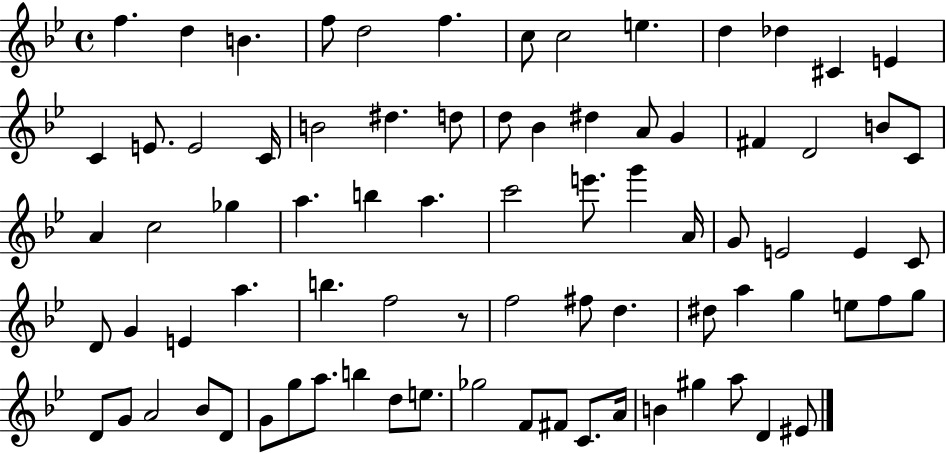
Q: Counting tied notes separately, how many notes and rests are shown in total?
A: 80